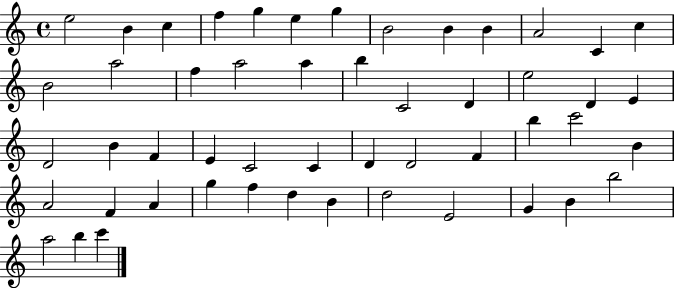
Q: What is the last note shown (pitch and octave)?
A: C6